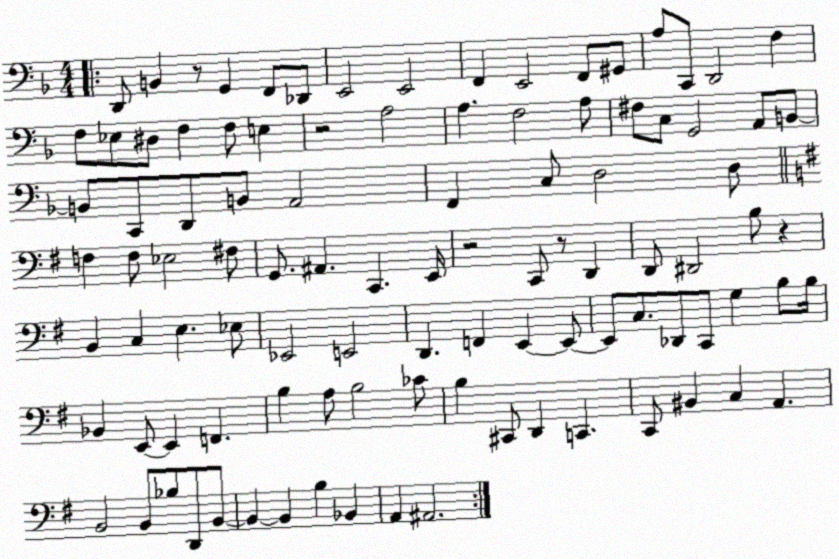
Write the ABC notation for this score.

X:1
T:
M:4/4
L:1/8
K:F clef=bass
|: D,, =B,,2 z G,,2 F,, _D,, | E,,4 E,,4 | F,,2 E,,4 F,, ^G,, | A, C,, D,,4 F,2 |
F, _E, ^D, F,2 F, =E,2 | z4 A,4 | A,3 F,4 A, | ^F, C, G,,4 A,, =B,,- |
=B,, C,, D,, =B,, A,,4 | F,,2 C, D,4 D, ||
K:G clef=bass
=F,2 =F, _E,4 ^F, | G,,3/2 ^A,,3 C,,3 E,,/2 | z4 C,, z D,,2 | D,, ^D,,4 B, z2 |
B,,2 C,2 E,3 _E, | _E,,4 =E,,4 | D,,3 =F,,2 E,,2- E,,- | E,, C,3/2 _D,, C,, G,2 B, B,/2 |
_B,,2 E,,- E,,2 =F,,3 | B,2 A, B,4 _C | B,2 ^C,, D,,2 =C,,3 | C,, ^B,,2 C,2 A,,3 |
B,,4 B,, _B, D,, =B,,- | B,,2- B,,2 B,2 _B,,2 | A,,2 ^A,,6 :|